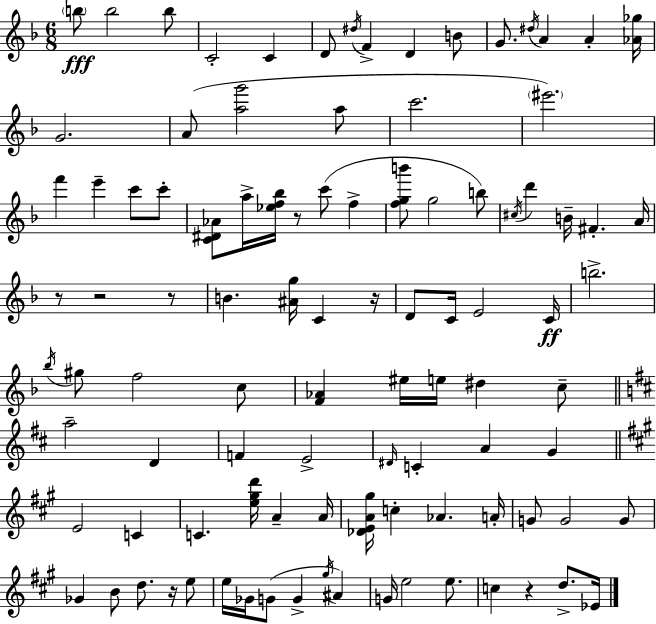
B5/e B5/h B5/e C4/h C4/q D4/e {D#5/s} F4/q D4/q B4/e G4/e. {D#5/s} A4/q A4/q [Ab4,Gb5]/s G4/h. A4/e [A5,G6]/h A5/e C6/h. E#6/h. F6/q E6/q C6/e C6/e [C4,D#4,Ab4]/e A5/s [Eb5,F5,Bb5]/s R/e C6/e F5/q [F5,G5,B6]/e G5/h B5/e {C#5/s} D6/q B4/s F#4/q. A4/s R/e R/h R/e B4/q. [A#4,G5]/s C4/q R/s D4/e C4/s E4/h C4/s B5/h. {Bb5/s} G#5/e F5/h C5/e [F4,Ab4]/q E#5/s E5/s D#5/q C5/e A5/h D4/q F4/q E4/h {D#4/s} C4/q A4/q G4/q E4/h C4/q C4/q. [E5,G#5,D6]/s A4/q A4/s [Db4,E4,A4,G#5]/s C5/q Ab4/q. A4/s G4/e G4/h G4/e Gb4/q B4/e D5/e. R/s E5/e E5/s Gb4/s G4/e G4/q {G#5/s} A#4/q G4/s E5/h E5/e. C5/q R/q D5/e. Eb4/s